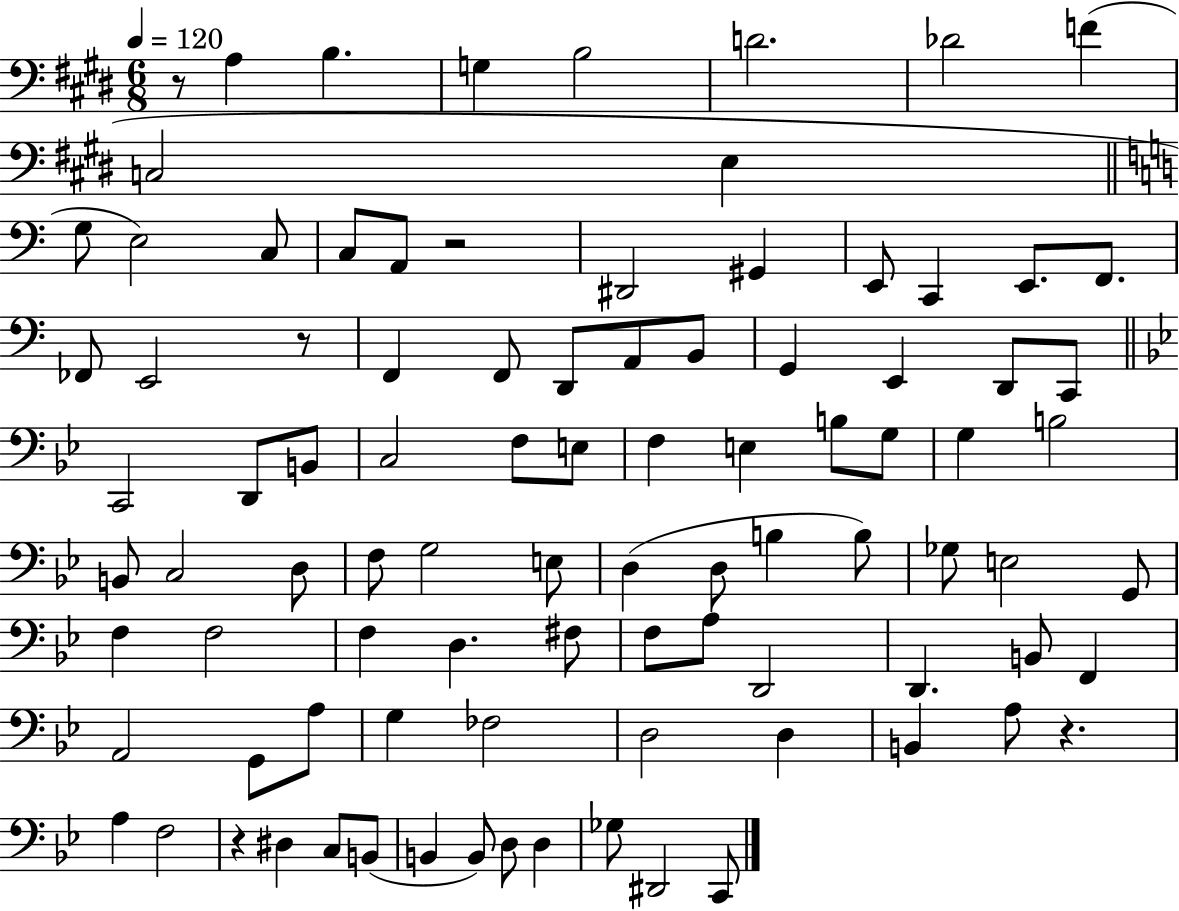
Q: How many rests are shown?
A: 5